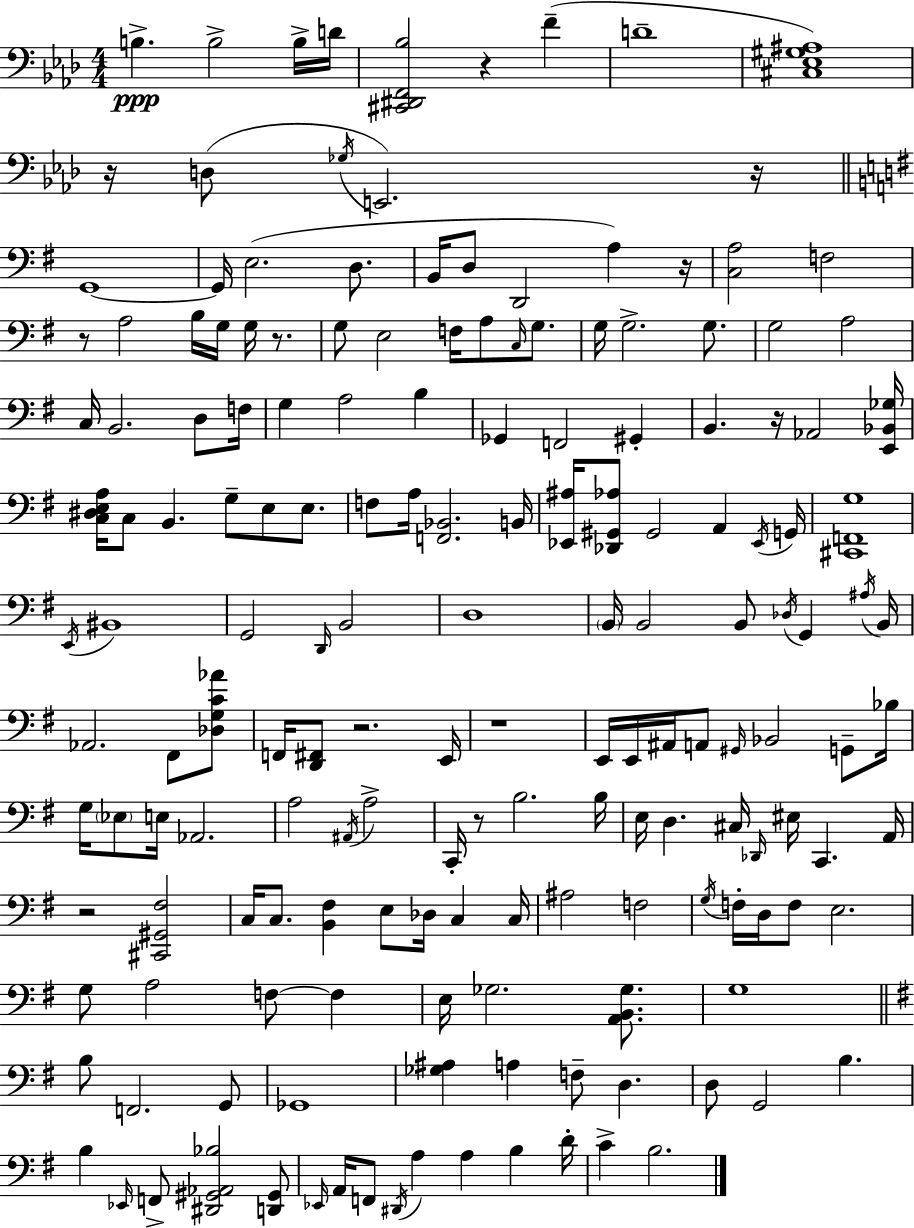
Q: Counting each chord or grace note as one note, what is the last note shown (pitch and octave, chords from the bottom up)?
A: B3